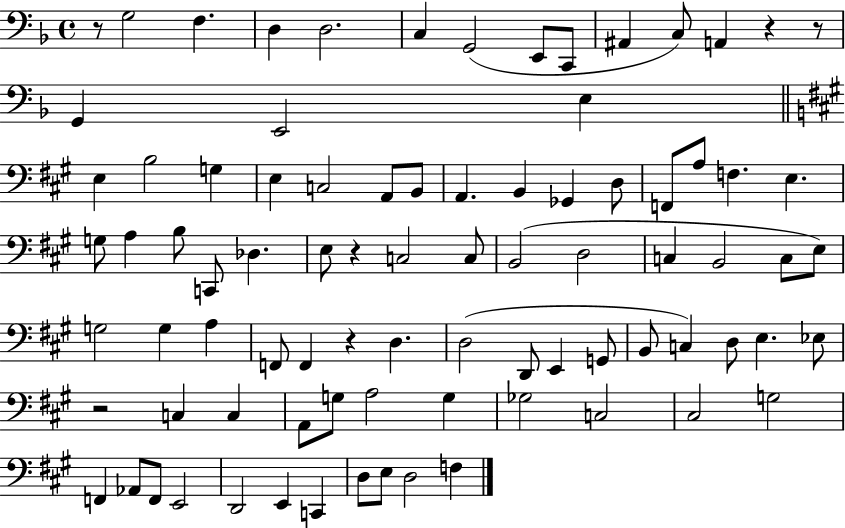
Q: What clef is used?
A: bass